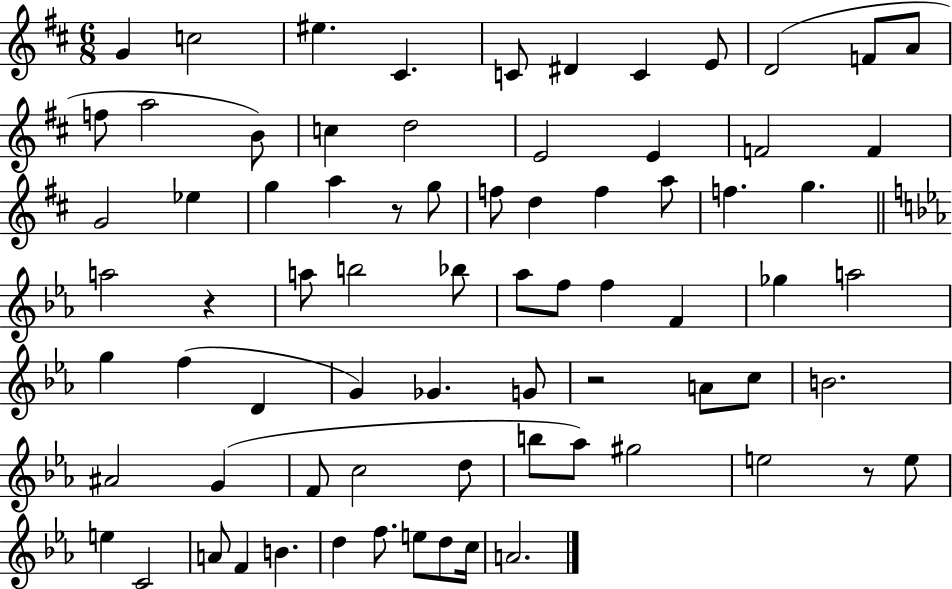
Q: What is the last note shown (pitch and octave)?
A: A4